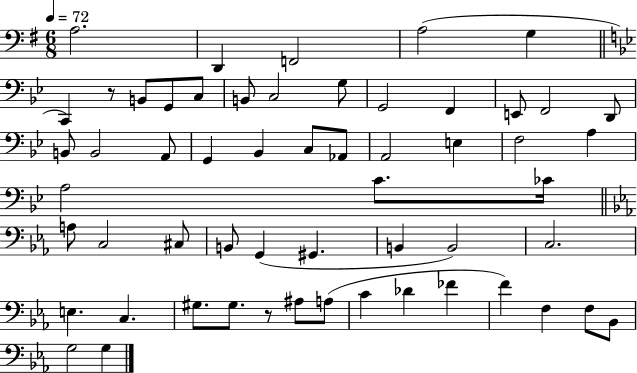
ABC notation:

X:1
T:
M:6/8
L:1/8
Q:1/4=72
K:G clef=bass
A,6 | D,,2 =F,,4 | (A,4 G,2 ||
K:Bb clef=bass
C,,2) z =B,, G,, C, | =B,, C,4 G, | G,,4 F,,2 | =E,, F,,4 D,, |
=B,, =B,,4 A,, | G,,2 B,,2 C, _A,, | A,,4 =E,2 | F,4 A,2 |
A,4 C3/2 _C/2 ||
K:Eb clef=bass
=A, C,4 ^C, | =B,, (G,,2 ^G,,3 | =B,,2 =B,,4) | C,6 |
=E,3 C,3 | ^G,3/2 ^G,3/2 z ^A, (=A, | C2 _D2 _F2 | F2) F,2 F, B,, |
G,4 G,2 |]